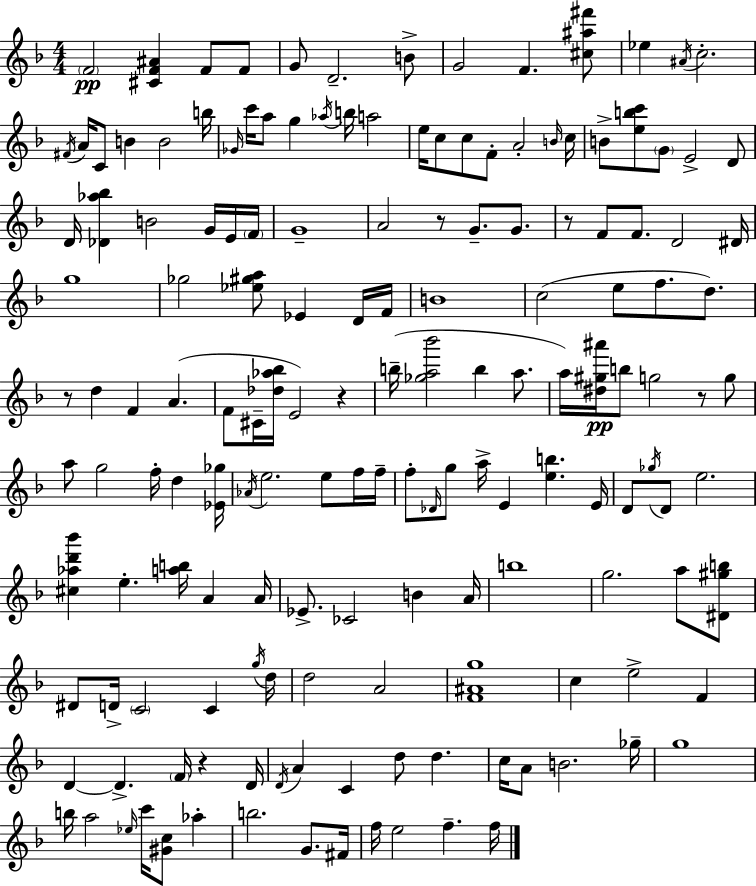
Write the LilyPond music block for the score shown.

{
  \clef treble
  \numericTimeSignature
  \time 4/4
  \key f \major
  \parenthesize f'2\pp <cis' f' ais'>4 f'8 f'8 | g'8 d'2.-- b'8-> | g'2 f'4. <cis'' ais'' fis'''>8 | ees''4 \acciaccatura { ais'16 } c''2.-. | \break \acciaccatura { fis'16 } a'16 c'8 b'4 b'2 b''16 | \grace { ges'16 } c'''16 a''8 g''4 \acciaccatura { aes''16 } b''16 a''2 | e''16 c''8 c''8 f'8-. a'2-. \grace { b'16 } c''16 | b'8-> <e'' b'' c'''>8 \parenthesize g'8 e'2-> d'8 | \break d'16 <des' aes'' bes''>4 b'2 g'16 e'16 \parenthesize f'16 | g'1-- | a'2 r8 g'8.-- g'8. | r8 f'8 f'8. d'2 dis'16 | \break g''1 | ges''2 <ees'' gis'' a''>8 ees'4 d'16 f'16 | b'1 | c''2( e''8 f''8. d''8.) | \break r8 d''4 f'4 a'4.( | f'8 cis'16-- <des'' aes'' bes''>16 e'2) r4 | b''16--( <ges'' a'' bes'''>2 b''4 a''8. | a''16) <dis'' gis'' ais'''>16\pp b''8 g''2 r8 g''8 | \break a''8 g''2 f''16-. d''4 <ees' ges''>16 | \acciaccatura { aes'16 } e''2. e''8 f''16 f''16-- | f''8-. \grace { des'16 } g''8 a''16-> e'4 <e'' b''>4. e'16 | d'8 \acciaccatura { ges''16 } d'8 e''2. | \break <cis'' aes'' d''' bes'''>4 e''4.-. <a'' b''>16 a'4 a'16 | ees'8.-> ces'2 b'4 a'16 | b''1 | g''2. a''8 <dis' gis'' b''>8 | \break dis'8 d'16-> \parenthesize c'2 c'4 \acciaccatura { g''16 } d''16 | d''2 a'2 | <f' ais' g''>1 | c''4 e''2-> f'4 | \break d'4~ d'4.-> \parenthesize f'16 r4 d'16 | \acciaccatura { d'16 } a'4 c'4 d''8 d''4. | c''16 a'8 b'2. ges''16-- | g''1 | \break b''16 a''2 \grace { ees''16 } c'''16 <gis' c''>8 aes''4-. | b''2. g'8. fis'16 | f''16 e''2 f''4.-- f''16 | \bar "|."
}